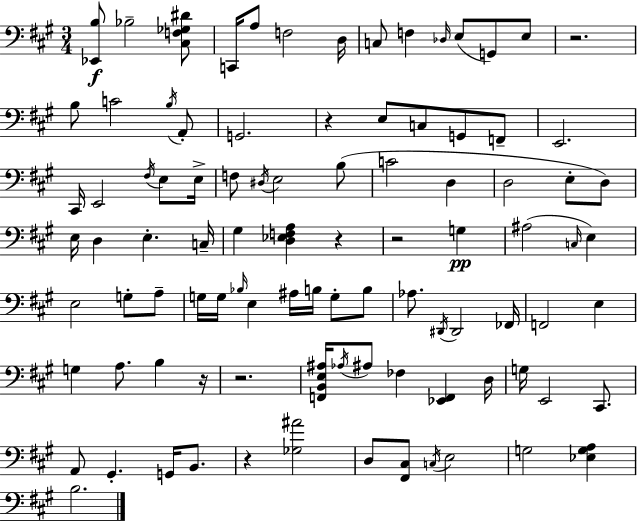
{
  \clef bass
  \numericTimeSignature
  \time 3/4
  \key a \major
  <ees, b>8\f bes2-- <cis f ges dis'>8 | c,16 a8 f2 d16 | c8 f4 \grace { des16 }( e8 g,8) e8 | r2. | \break b8 c'2 \acciaccatura { b16 } a,8-. | g,2. | r4 e8 c8 g,8 f,8-- | e,2. | \break cis,16 e,2 \acciaccatura { fis16 } e8 e16-> | f8 \acciaccatura { dis16 } e2 b8( | c'2 d4 | d2 e8-. d8) | \break e16 d4 e4.-. c16-- | gis4 <d ees f a>4 r4 | r2 g4\pp | ais2( \grace { c16 } e4) | \break e2 g8-. a8-- | g16 g16 \grace { bes16 } e4 ais16 b16 g8-. b8 | aes8. \acciaccatura { dis,16 } dis,2 fes,16 | f,2 e4 | \break g4 a8. b4 r16 | r2. | <f, b, e ais>16 \acciaccatura { aes16 } ais8 fes4 <ees, f,>4 d16 | g16 e,2 cis,8. | \break a,8 gis,4.-. g,16 b,8. | r4 <ges ais'>2 | d8 <fis, cis>8 \acciaccatura { c16 } e2 | g2 <ees g a>4 | \break b2. | \bar "|."
}